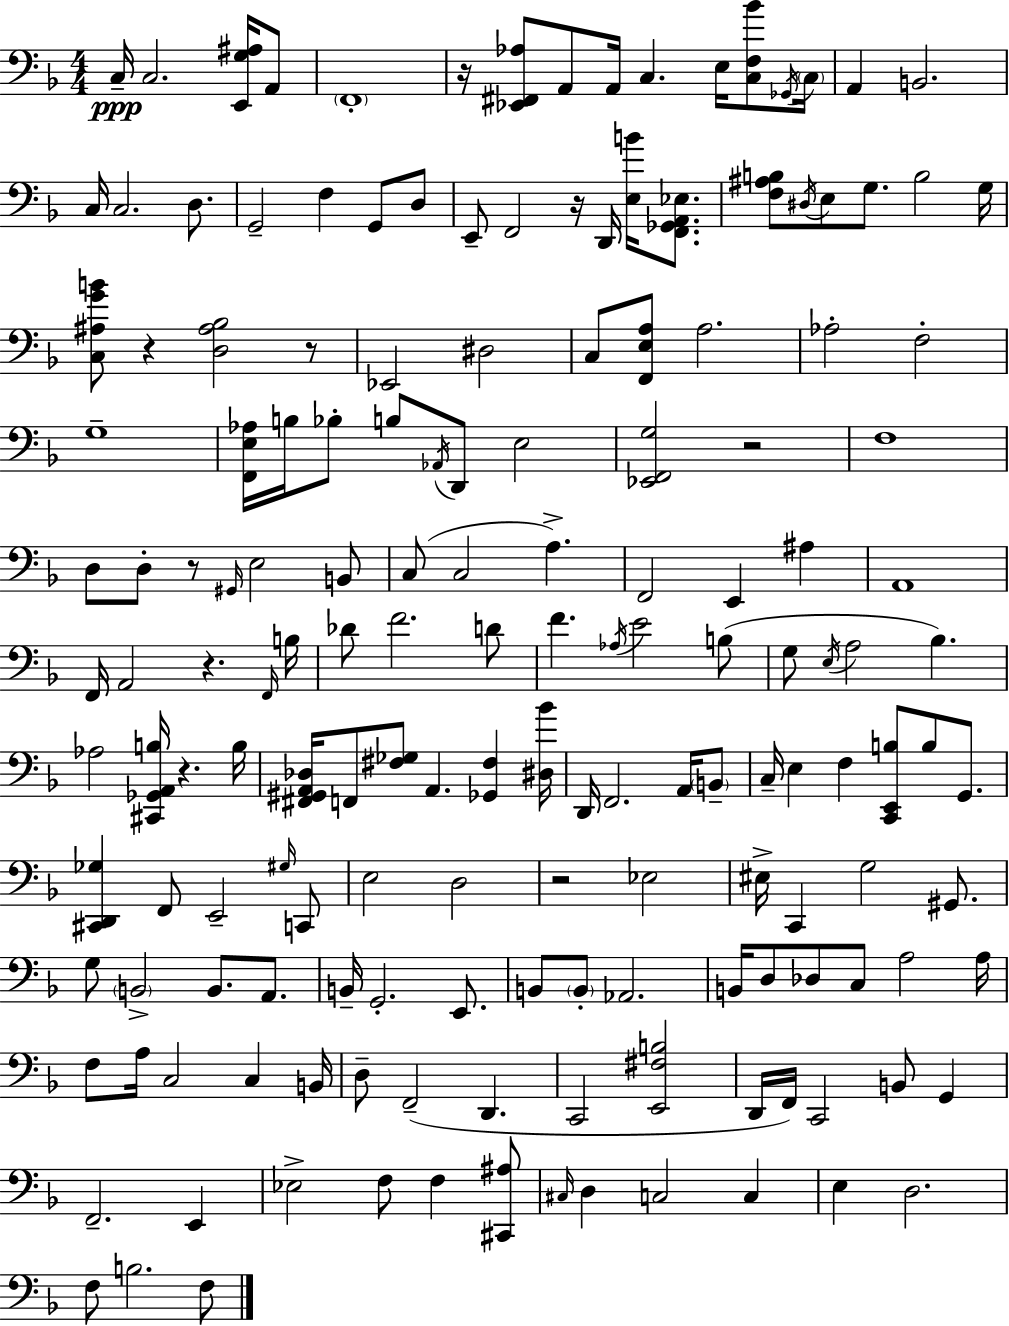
C3/s C3/h. [E2,G3,A#3]/s A2/e F2/w R/s [Eb2,F#2,Ab3]/e A2/e A2/s C3/q. E3/s [C3,F3,Bb4]/e {Gb2/s} C3/s A2/q B2/h. C3/s C3/h. D3/e. G2/h F3/q G2/e D3/e E2/e F2/h R/s D2/s [E3,B4]/s [F2,Gb2,A2,Eb3]/e. [F3,A#3,B3]/e {D#3/s} E3/e G3/e. B3/h G3/s [C3,A#3,G4,B4]/e R/q [D3,A#3,Bb3]/h R/e Eb2/h D#3/h C3/e [F2,E3,A3]/e A3/h. Ab3/h F3/h G3/w [F2,E3,Ab3]/s B3/s Bb3/e B3/e {Ab2/s} D2/e E3/h [Eb2,F2,G3]/h R/h F3/w D3/e D3/e R/e {G#2/s} E3/h B2/e C3/e C3/h A3/q. F2/h E2/q A#3/q A2/w F2/s A2/h R/q. {F2/s} B3/s Db4/e F4/h. D4/e F4/q. {Ab3/s} E4/h B3/e G3/e {E3/s} A3/h Bb3/q. Ab3/h [C#2,Gb2,A2,B3]/s R/q. B3/s [F#2,G#2,A2,Db3]/s F2/e [F#3,Gb3]/e A2/q. [Gb2,F#3]/q [D#3,Bb4]/s D2/s F2/h. A2/s B2/e C3/s E3/q F3/q [C2,E2,B3]/e B3/e G2/e. [C#2,D2,Gb3]/q F2/e E2/h {G#3/s} C2/e E3/h D3/h R/h Eb3/h E#3/s C2/q G3/h G#2/e. G3/e B2/h B2/e. A2/e. B2/s G2/h. E2/e. B2/e B2/e Ab2/h. B2/s D3/e Db3/e C3/e A3/h A3/s F3/e A3/s C3/h C3/q B2/s D3/e F2/h D2/q. C2/h [E2,F#3,B3]/h D2/s F2/s C2/h B2/e G2/q F2/h. E2/q Eb3/h F3/e F3/q [C#2,A#3]/e {C#3/s} D3/q C3/h C3/q E3/q D3/h. F3/e B3/h. F3/e